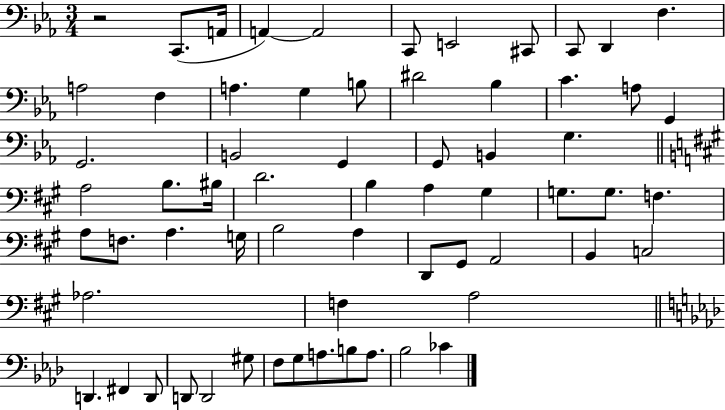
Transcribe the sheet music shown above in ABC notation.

X:1
T:
M:3/4
L:1/8
K:Eb clef=bass
z4 (C,,3/2 =A,,/2 | =A,,2-) =A,,4 | C,, =E,,4 ^C,, | C,, D,,2 F,3 |
=A,4 F,2 | =A,3 G,2 =B, | ^D4 B,2 | C3 =A, G,,2 |
G,,6 | =B,,4 G,,2 | G,, =B,,2 G,3 ||
K:A clef=bass
A,4 B,3/2 ^B,/2 | D6 | B,2 A,2 G,2 | =G,3/2 =G,3/2 =F,3 |
A, =F,3/2 A,3 =G,/2 | B,4 A,2 | D,, G,, A,,4 | B,,2 =C,4 |
_A,6 | =F,2 A,4 ||
K:Ab clef=bass
=D,,3 ^F,,2 =D,, | =D,, =D,,4 ^G, | F, G, =A,3/2 =B, =A,3/2 | B,4 _C2 |]